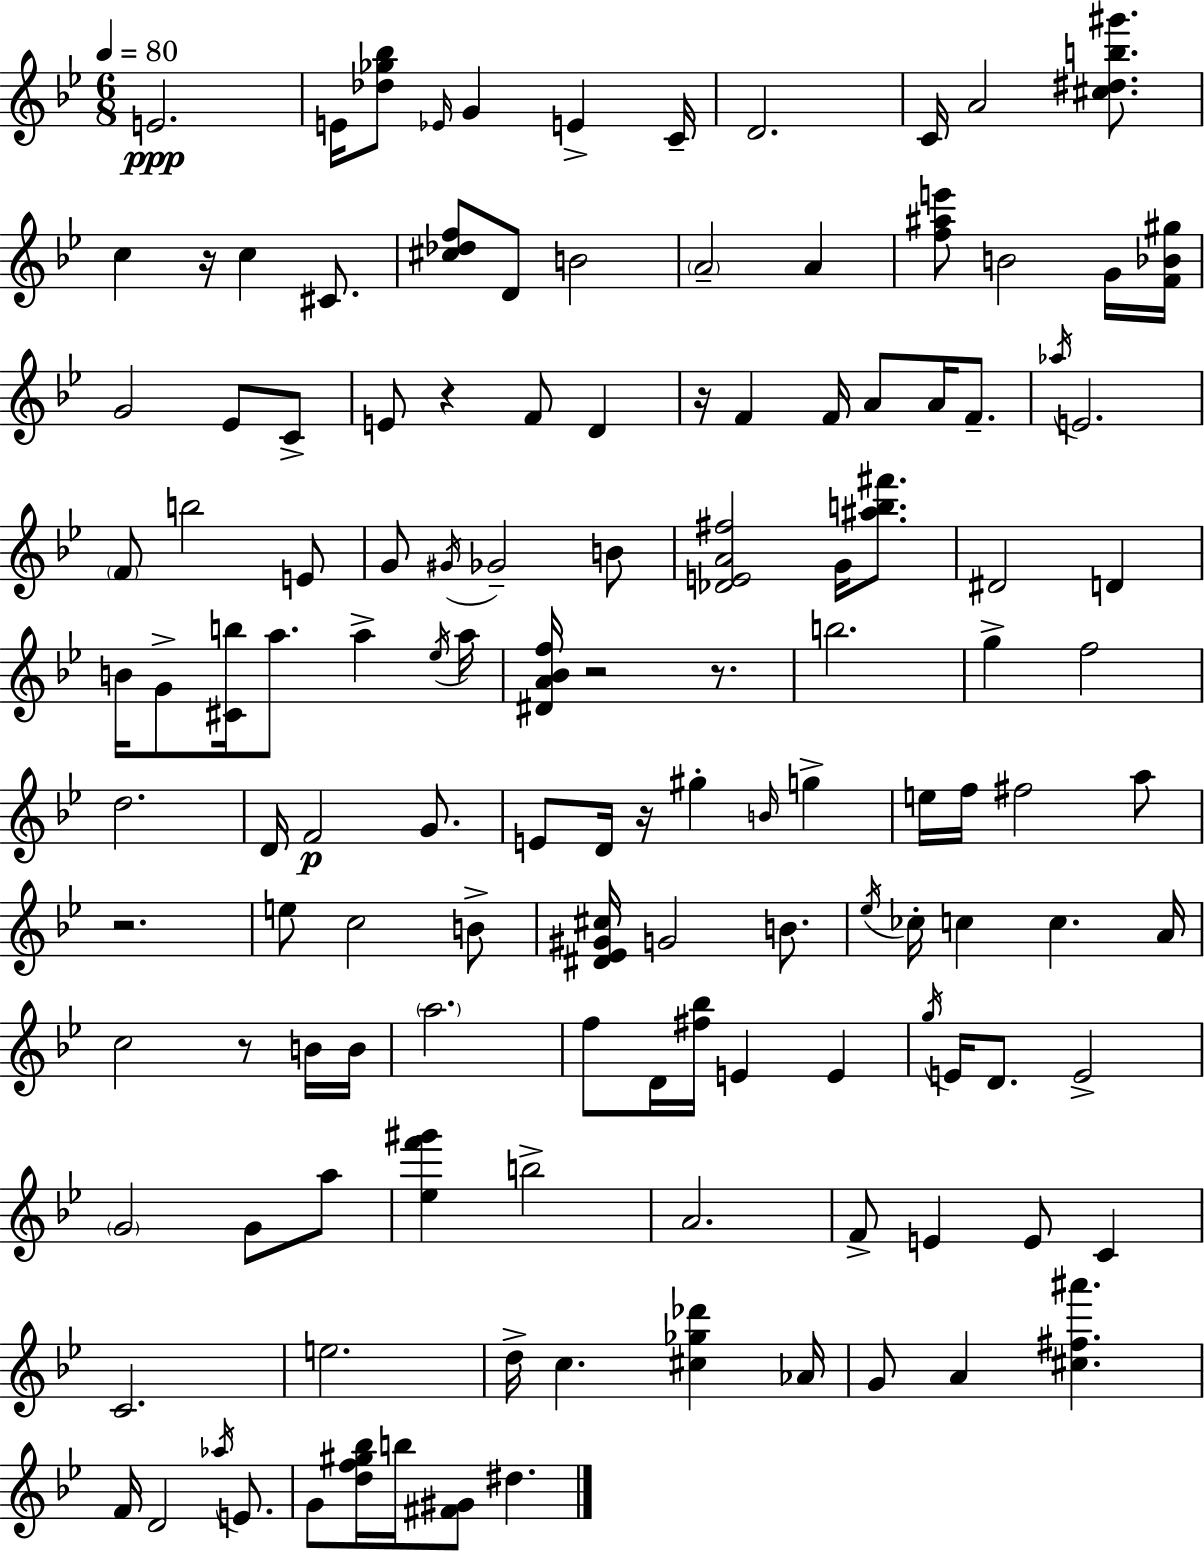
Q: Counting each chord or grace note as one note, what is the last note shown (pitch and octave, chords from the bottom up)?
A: D#5